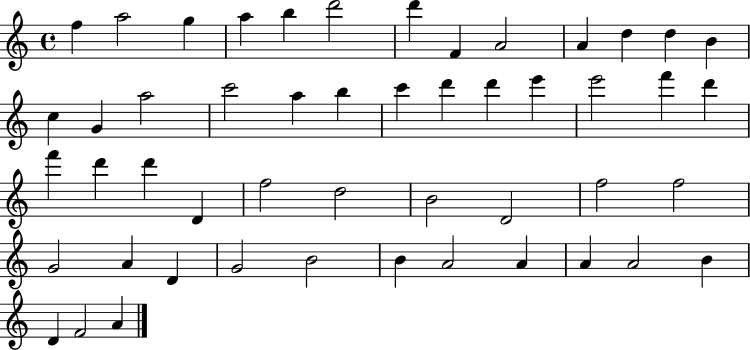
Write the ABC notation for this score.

X:1
T:
M:C
L:1/8
K:C
f2 a4 g2 | a2 b2 d'4 | d'2 F2 A4 | A2 d2 d2 B2 |
c2 G2 a4 | c'4 a2 b2 | c'2 d'2 d'2 e'2 | e'4 f'2 d'2 |
f'2 d'2 d'2 D2 | f4 d4 | B4 D4 | f4 f4 |
G4 A2 D2 | G4 B4 | B2 A4 A2 | A2 A4 B2 |
D2 F4 A2 |]